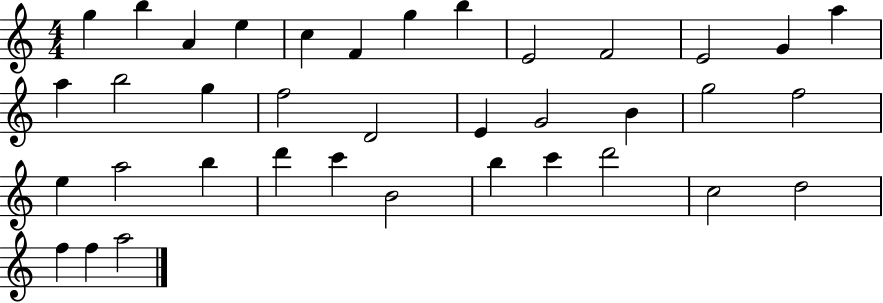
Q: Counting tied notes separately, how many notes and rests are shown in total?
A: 37